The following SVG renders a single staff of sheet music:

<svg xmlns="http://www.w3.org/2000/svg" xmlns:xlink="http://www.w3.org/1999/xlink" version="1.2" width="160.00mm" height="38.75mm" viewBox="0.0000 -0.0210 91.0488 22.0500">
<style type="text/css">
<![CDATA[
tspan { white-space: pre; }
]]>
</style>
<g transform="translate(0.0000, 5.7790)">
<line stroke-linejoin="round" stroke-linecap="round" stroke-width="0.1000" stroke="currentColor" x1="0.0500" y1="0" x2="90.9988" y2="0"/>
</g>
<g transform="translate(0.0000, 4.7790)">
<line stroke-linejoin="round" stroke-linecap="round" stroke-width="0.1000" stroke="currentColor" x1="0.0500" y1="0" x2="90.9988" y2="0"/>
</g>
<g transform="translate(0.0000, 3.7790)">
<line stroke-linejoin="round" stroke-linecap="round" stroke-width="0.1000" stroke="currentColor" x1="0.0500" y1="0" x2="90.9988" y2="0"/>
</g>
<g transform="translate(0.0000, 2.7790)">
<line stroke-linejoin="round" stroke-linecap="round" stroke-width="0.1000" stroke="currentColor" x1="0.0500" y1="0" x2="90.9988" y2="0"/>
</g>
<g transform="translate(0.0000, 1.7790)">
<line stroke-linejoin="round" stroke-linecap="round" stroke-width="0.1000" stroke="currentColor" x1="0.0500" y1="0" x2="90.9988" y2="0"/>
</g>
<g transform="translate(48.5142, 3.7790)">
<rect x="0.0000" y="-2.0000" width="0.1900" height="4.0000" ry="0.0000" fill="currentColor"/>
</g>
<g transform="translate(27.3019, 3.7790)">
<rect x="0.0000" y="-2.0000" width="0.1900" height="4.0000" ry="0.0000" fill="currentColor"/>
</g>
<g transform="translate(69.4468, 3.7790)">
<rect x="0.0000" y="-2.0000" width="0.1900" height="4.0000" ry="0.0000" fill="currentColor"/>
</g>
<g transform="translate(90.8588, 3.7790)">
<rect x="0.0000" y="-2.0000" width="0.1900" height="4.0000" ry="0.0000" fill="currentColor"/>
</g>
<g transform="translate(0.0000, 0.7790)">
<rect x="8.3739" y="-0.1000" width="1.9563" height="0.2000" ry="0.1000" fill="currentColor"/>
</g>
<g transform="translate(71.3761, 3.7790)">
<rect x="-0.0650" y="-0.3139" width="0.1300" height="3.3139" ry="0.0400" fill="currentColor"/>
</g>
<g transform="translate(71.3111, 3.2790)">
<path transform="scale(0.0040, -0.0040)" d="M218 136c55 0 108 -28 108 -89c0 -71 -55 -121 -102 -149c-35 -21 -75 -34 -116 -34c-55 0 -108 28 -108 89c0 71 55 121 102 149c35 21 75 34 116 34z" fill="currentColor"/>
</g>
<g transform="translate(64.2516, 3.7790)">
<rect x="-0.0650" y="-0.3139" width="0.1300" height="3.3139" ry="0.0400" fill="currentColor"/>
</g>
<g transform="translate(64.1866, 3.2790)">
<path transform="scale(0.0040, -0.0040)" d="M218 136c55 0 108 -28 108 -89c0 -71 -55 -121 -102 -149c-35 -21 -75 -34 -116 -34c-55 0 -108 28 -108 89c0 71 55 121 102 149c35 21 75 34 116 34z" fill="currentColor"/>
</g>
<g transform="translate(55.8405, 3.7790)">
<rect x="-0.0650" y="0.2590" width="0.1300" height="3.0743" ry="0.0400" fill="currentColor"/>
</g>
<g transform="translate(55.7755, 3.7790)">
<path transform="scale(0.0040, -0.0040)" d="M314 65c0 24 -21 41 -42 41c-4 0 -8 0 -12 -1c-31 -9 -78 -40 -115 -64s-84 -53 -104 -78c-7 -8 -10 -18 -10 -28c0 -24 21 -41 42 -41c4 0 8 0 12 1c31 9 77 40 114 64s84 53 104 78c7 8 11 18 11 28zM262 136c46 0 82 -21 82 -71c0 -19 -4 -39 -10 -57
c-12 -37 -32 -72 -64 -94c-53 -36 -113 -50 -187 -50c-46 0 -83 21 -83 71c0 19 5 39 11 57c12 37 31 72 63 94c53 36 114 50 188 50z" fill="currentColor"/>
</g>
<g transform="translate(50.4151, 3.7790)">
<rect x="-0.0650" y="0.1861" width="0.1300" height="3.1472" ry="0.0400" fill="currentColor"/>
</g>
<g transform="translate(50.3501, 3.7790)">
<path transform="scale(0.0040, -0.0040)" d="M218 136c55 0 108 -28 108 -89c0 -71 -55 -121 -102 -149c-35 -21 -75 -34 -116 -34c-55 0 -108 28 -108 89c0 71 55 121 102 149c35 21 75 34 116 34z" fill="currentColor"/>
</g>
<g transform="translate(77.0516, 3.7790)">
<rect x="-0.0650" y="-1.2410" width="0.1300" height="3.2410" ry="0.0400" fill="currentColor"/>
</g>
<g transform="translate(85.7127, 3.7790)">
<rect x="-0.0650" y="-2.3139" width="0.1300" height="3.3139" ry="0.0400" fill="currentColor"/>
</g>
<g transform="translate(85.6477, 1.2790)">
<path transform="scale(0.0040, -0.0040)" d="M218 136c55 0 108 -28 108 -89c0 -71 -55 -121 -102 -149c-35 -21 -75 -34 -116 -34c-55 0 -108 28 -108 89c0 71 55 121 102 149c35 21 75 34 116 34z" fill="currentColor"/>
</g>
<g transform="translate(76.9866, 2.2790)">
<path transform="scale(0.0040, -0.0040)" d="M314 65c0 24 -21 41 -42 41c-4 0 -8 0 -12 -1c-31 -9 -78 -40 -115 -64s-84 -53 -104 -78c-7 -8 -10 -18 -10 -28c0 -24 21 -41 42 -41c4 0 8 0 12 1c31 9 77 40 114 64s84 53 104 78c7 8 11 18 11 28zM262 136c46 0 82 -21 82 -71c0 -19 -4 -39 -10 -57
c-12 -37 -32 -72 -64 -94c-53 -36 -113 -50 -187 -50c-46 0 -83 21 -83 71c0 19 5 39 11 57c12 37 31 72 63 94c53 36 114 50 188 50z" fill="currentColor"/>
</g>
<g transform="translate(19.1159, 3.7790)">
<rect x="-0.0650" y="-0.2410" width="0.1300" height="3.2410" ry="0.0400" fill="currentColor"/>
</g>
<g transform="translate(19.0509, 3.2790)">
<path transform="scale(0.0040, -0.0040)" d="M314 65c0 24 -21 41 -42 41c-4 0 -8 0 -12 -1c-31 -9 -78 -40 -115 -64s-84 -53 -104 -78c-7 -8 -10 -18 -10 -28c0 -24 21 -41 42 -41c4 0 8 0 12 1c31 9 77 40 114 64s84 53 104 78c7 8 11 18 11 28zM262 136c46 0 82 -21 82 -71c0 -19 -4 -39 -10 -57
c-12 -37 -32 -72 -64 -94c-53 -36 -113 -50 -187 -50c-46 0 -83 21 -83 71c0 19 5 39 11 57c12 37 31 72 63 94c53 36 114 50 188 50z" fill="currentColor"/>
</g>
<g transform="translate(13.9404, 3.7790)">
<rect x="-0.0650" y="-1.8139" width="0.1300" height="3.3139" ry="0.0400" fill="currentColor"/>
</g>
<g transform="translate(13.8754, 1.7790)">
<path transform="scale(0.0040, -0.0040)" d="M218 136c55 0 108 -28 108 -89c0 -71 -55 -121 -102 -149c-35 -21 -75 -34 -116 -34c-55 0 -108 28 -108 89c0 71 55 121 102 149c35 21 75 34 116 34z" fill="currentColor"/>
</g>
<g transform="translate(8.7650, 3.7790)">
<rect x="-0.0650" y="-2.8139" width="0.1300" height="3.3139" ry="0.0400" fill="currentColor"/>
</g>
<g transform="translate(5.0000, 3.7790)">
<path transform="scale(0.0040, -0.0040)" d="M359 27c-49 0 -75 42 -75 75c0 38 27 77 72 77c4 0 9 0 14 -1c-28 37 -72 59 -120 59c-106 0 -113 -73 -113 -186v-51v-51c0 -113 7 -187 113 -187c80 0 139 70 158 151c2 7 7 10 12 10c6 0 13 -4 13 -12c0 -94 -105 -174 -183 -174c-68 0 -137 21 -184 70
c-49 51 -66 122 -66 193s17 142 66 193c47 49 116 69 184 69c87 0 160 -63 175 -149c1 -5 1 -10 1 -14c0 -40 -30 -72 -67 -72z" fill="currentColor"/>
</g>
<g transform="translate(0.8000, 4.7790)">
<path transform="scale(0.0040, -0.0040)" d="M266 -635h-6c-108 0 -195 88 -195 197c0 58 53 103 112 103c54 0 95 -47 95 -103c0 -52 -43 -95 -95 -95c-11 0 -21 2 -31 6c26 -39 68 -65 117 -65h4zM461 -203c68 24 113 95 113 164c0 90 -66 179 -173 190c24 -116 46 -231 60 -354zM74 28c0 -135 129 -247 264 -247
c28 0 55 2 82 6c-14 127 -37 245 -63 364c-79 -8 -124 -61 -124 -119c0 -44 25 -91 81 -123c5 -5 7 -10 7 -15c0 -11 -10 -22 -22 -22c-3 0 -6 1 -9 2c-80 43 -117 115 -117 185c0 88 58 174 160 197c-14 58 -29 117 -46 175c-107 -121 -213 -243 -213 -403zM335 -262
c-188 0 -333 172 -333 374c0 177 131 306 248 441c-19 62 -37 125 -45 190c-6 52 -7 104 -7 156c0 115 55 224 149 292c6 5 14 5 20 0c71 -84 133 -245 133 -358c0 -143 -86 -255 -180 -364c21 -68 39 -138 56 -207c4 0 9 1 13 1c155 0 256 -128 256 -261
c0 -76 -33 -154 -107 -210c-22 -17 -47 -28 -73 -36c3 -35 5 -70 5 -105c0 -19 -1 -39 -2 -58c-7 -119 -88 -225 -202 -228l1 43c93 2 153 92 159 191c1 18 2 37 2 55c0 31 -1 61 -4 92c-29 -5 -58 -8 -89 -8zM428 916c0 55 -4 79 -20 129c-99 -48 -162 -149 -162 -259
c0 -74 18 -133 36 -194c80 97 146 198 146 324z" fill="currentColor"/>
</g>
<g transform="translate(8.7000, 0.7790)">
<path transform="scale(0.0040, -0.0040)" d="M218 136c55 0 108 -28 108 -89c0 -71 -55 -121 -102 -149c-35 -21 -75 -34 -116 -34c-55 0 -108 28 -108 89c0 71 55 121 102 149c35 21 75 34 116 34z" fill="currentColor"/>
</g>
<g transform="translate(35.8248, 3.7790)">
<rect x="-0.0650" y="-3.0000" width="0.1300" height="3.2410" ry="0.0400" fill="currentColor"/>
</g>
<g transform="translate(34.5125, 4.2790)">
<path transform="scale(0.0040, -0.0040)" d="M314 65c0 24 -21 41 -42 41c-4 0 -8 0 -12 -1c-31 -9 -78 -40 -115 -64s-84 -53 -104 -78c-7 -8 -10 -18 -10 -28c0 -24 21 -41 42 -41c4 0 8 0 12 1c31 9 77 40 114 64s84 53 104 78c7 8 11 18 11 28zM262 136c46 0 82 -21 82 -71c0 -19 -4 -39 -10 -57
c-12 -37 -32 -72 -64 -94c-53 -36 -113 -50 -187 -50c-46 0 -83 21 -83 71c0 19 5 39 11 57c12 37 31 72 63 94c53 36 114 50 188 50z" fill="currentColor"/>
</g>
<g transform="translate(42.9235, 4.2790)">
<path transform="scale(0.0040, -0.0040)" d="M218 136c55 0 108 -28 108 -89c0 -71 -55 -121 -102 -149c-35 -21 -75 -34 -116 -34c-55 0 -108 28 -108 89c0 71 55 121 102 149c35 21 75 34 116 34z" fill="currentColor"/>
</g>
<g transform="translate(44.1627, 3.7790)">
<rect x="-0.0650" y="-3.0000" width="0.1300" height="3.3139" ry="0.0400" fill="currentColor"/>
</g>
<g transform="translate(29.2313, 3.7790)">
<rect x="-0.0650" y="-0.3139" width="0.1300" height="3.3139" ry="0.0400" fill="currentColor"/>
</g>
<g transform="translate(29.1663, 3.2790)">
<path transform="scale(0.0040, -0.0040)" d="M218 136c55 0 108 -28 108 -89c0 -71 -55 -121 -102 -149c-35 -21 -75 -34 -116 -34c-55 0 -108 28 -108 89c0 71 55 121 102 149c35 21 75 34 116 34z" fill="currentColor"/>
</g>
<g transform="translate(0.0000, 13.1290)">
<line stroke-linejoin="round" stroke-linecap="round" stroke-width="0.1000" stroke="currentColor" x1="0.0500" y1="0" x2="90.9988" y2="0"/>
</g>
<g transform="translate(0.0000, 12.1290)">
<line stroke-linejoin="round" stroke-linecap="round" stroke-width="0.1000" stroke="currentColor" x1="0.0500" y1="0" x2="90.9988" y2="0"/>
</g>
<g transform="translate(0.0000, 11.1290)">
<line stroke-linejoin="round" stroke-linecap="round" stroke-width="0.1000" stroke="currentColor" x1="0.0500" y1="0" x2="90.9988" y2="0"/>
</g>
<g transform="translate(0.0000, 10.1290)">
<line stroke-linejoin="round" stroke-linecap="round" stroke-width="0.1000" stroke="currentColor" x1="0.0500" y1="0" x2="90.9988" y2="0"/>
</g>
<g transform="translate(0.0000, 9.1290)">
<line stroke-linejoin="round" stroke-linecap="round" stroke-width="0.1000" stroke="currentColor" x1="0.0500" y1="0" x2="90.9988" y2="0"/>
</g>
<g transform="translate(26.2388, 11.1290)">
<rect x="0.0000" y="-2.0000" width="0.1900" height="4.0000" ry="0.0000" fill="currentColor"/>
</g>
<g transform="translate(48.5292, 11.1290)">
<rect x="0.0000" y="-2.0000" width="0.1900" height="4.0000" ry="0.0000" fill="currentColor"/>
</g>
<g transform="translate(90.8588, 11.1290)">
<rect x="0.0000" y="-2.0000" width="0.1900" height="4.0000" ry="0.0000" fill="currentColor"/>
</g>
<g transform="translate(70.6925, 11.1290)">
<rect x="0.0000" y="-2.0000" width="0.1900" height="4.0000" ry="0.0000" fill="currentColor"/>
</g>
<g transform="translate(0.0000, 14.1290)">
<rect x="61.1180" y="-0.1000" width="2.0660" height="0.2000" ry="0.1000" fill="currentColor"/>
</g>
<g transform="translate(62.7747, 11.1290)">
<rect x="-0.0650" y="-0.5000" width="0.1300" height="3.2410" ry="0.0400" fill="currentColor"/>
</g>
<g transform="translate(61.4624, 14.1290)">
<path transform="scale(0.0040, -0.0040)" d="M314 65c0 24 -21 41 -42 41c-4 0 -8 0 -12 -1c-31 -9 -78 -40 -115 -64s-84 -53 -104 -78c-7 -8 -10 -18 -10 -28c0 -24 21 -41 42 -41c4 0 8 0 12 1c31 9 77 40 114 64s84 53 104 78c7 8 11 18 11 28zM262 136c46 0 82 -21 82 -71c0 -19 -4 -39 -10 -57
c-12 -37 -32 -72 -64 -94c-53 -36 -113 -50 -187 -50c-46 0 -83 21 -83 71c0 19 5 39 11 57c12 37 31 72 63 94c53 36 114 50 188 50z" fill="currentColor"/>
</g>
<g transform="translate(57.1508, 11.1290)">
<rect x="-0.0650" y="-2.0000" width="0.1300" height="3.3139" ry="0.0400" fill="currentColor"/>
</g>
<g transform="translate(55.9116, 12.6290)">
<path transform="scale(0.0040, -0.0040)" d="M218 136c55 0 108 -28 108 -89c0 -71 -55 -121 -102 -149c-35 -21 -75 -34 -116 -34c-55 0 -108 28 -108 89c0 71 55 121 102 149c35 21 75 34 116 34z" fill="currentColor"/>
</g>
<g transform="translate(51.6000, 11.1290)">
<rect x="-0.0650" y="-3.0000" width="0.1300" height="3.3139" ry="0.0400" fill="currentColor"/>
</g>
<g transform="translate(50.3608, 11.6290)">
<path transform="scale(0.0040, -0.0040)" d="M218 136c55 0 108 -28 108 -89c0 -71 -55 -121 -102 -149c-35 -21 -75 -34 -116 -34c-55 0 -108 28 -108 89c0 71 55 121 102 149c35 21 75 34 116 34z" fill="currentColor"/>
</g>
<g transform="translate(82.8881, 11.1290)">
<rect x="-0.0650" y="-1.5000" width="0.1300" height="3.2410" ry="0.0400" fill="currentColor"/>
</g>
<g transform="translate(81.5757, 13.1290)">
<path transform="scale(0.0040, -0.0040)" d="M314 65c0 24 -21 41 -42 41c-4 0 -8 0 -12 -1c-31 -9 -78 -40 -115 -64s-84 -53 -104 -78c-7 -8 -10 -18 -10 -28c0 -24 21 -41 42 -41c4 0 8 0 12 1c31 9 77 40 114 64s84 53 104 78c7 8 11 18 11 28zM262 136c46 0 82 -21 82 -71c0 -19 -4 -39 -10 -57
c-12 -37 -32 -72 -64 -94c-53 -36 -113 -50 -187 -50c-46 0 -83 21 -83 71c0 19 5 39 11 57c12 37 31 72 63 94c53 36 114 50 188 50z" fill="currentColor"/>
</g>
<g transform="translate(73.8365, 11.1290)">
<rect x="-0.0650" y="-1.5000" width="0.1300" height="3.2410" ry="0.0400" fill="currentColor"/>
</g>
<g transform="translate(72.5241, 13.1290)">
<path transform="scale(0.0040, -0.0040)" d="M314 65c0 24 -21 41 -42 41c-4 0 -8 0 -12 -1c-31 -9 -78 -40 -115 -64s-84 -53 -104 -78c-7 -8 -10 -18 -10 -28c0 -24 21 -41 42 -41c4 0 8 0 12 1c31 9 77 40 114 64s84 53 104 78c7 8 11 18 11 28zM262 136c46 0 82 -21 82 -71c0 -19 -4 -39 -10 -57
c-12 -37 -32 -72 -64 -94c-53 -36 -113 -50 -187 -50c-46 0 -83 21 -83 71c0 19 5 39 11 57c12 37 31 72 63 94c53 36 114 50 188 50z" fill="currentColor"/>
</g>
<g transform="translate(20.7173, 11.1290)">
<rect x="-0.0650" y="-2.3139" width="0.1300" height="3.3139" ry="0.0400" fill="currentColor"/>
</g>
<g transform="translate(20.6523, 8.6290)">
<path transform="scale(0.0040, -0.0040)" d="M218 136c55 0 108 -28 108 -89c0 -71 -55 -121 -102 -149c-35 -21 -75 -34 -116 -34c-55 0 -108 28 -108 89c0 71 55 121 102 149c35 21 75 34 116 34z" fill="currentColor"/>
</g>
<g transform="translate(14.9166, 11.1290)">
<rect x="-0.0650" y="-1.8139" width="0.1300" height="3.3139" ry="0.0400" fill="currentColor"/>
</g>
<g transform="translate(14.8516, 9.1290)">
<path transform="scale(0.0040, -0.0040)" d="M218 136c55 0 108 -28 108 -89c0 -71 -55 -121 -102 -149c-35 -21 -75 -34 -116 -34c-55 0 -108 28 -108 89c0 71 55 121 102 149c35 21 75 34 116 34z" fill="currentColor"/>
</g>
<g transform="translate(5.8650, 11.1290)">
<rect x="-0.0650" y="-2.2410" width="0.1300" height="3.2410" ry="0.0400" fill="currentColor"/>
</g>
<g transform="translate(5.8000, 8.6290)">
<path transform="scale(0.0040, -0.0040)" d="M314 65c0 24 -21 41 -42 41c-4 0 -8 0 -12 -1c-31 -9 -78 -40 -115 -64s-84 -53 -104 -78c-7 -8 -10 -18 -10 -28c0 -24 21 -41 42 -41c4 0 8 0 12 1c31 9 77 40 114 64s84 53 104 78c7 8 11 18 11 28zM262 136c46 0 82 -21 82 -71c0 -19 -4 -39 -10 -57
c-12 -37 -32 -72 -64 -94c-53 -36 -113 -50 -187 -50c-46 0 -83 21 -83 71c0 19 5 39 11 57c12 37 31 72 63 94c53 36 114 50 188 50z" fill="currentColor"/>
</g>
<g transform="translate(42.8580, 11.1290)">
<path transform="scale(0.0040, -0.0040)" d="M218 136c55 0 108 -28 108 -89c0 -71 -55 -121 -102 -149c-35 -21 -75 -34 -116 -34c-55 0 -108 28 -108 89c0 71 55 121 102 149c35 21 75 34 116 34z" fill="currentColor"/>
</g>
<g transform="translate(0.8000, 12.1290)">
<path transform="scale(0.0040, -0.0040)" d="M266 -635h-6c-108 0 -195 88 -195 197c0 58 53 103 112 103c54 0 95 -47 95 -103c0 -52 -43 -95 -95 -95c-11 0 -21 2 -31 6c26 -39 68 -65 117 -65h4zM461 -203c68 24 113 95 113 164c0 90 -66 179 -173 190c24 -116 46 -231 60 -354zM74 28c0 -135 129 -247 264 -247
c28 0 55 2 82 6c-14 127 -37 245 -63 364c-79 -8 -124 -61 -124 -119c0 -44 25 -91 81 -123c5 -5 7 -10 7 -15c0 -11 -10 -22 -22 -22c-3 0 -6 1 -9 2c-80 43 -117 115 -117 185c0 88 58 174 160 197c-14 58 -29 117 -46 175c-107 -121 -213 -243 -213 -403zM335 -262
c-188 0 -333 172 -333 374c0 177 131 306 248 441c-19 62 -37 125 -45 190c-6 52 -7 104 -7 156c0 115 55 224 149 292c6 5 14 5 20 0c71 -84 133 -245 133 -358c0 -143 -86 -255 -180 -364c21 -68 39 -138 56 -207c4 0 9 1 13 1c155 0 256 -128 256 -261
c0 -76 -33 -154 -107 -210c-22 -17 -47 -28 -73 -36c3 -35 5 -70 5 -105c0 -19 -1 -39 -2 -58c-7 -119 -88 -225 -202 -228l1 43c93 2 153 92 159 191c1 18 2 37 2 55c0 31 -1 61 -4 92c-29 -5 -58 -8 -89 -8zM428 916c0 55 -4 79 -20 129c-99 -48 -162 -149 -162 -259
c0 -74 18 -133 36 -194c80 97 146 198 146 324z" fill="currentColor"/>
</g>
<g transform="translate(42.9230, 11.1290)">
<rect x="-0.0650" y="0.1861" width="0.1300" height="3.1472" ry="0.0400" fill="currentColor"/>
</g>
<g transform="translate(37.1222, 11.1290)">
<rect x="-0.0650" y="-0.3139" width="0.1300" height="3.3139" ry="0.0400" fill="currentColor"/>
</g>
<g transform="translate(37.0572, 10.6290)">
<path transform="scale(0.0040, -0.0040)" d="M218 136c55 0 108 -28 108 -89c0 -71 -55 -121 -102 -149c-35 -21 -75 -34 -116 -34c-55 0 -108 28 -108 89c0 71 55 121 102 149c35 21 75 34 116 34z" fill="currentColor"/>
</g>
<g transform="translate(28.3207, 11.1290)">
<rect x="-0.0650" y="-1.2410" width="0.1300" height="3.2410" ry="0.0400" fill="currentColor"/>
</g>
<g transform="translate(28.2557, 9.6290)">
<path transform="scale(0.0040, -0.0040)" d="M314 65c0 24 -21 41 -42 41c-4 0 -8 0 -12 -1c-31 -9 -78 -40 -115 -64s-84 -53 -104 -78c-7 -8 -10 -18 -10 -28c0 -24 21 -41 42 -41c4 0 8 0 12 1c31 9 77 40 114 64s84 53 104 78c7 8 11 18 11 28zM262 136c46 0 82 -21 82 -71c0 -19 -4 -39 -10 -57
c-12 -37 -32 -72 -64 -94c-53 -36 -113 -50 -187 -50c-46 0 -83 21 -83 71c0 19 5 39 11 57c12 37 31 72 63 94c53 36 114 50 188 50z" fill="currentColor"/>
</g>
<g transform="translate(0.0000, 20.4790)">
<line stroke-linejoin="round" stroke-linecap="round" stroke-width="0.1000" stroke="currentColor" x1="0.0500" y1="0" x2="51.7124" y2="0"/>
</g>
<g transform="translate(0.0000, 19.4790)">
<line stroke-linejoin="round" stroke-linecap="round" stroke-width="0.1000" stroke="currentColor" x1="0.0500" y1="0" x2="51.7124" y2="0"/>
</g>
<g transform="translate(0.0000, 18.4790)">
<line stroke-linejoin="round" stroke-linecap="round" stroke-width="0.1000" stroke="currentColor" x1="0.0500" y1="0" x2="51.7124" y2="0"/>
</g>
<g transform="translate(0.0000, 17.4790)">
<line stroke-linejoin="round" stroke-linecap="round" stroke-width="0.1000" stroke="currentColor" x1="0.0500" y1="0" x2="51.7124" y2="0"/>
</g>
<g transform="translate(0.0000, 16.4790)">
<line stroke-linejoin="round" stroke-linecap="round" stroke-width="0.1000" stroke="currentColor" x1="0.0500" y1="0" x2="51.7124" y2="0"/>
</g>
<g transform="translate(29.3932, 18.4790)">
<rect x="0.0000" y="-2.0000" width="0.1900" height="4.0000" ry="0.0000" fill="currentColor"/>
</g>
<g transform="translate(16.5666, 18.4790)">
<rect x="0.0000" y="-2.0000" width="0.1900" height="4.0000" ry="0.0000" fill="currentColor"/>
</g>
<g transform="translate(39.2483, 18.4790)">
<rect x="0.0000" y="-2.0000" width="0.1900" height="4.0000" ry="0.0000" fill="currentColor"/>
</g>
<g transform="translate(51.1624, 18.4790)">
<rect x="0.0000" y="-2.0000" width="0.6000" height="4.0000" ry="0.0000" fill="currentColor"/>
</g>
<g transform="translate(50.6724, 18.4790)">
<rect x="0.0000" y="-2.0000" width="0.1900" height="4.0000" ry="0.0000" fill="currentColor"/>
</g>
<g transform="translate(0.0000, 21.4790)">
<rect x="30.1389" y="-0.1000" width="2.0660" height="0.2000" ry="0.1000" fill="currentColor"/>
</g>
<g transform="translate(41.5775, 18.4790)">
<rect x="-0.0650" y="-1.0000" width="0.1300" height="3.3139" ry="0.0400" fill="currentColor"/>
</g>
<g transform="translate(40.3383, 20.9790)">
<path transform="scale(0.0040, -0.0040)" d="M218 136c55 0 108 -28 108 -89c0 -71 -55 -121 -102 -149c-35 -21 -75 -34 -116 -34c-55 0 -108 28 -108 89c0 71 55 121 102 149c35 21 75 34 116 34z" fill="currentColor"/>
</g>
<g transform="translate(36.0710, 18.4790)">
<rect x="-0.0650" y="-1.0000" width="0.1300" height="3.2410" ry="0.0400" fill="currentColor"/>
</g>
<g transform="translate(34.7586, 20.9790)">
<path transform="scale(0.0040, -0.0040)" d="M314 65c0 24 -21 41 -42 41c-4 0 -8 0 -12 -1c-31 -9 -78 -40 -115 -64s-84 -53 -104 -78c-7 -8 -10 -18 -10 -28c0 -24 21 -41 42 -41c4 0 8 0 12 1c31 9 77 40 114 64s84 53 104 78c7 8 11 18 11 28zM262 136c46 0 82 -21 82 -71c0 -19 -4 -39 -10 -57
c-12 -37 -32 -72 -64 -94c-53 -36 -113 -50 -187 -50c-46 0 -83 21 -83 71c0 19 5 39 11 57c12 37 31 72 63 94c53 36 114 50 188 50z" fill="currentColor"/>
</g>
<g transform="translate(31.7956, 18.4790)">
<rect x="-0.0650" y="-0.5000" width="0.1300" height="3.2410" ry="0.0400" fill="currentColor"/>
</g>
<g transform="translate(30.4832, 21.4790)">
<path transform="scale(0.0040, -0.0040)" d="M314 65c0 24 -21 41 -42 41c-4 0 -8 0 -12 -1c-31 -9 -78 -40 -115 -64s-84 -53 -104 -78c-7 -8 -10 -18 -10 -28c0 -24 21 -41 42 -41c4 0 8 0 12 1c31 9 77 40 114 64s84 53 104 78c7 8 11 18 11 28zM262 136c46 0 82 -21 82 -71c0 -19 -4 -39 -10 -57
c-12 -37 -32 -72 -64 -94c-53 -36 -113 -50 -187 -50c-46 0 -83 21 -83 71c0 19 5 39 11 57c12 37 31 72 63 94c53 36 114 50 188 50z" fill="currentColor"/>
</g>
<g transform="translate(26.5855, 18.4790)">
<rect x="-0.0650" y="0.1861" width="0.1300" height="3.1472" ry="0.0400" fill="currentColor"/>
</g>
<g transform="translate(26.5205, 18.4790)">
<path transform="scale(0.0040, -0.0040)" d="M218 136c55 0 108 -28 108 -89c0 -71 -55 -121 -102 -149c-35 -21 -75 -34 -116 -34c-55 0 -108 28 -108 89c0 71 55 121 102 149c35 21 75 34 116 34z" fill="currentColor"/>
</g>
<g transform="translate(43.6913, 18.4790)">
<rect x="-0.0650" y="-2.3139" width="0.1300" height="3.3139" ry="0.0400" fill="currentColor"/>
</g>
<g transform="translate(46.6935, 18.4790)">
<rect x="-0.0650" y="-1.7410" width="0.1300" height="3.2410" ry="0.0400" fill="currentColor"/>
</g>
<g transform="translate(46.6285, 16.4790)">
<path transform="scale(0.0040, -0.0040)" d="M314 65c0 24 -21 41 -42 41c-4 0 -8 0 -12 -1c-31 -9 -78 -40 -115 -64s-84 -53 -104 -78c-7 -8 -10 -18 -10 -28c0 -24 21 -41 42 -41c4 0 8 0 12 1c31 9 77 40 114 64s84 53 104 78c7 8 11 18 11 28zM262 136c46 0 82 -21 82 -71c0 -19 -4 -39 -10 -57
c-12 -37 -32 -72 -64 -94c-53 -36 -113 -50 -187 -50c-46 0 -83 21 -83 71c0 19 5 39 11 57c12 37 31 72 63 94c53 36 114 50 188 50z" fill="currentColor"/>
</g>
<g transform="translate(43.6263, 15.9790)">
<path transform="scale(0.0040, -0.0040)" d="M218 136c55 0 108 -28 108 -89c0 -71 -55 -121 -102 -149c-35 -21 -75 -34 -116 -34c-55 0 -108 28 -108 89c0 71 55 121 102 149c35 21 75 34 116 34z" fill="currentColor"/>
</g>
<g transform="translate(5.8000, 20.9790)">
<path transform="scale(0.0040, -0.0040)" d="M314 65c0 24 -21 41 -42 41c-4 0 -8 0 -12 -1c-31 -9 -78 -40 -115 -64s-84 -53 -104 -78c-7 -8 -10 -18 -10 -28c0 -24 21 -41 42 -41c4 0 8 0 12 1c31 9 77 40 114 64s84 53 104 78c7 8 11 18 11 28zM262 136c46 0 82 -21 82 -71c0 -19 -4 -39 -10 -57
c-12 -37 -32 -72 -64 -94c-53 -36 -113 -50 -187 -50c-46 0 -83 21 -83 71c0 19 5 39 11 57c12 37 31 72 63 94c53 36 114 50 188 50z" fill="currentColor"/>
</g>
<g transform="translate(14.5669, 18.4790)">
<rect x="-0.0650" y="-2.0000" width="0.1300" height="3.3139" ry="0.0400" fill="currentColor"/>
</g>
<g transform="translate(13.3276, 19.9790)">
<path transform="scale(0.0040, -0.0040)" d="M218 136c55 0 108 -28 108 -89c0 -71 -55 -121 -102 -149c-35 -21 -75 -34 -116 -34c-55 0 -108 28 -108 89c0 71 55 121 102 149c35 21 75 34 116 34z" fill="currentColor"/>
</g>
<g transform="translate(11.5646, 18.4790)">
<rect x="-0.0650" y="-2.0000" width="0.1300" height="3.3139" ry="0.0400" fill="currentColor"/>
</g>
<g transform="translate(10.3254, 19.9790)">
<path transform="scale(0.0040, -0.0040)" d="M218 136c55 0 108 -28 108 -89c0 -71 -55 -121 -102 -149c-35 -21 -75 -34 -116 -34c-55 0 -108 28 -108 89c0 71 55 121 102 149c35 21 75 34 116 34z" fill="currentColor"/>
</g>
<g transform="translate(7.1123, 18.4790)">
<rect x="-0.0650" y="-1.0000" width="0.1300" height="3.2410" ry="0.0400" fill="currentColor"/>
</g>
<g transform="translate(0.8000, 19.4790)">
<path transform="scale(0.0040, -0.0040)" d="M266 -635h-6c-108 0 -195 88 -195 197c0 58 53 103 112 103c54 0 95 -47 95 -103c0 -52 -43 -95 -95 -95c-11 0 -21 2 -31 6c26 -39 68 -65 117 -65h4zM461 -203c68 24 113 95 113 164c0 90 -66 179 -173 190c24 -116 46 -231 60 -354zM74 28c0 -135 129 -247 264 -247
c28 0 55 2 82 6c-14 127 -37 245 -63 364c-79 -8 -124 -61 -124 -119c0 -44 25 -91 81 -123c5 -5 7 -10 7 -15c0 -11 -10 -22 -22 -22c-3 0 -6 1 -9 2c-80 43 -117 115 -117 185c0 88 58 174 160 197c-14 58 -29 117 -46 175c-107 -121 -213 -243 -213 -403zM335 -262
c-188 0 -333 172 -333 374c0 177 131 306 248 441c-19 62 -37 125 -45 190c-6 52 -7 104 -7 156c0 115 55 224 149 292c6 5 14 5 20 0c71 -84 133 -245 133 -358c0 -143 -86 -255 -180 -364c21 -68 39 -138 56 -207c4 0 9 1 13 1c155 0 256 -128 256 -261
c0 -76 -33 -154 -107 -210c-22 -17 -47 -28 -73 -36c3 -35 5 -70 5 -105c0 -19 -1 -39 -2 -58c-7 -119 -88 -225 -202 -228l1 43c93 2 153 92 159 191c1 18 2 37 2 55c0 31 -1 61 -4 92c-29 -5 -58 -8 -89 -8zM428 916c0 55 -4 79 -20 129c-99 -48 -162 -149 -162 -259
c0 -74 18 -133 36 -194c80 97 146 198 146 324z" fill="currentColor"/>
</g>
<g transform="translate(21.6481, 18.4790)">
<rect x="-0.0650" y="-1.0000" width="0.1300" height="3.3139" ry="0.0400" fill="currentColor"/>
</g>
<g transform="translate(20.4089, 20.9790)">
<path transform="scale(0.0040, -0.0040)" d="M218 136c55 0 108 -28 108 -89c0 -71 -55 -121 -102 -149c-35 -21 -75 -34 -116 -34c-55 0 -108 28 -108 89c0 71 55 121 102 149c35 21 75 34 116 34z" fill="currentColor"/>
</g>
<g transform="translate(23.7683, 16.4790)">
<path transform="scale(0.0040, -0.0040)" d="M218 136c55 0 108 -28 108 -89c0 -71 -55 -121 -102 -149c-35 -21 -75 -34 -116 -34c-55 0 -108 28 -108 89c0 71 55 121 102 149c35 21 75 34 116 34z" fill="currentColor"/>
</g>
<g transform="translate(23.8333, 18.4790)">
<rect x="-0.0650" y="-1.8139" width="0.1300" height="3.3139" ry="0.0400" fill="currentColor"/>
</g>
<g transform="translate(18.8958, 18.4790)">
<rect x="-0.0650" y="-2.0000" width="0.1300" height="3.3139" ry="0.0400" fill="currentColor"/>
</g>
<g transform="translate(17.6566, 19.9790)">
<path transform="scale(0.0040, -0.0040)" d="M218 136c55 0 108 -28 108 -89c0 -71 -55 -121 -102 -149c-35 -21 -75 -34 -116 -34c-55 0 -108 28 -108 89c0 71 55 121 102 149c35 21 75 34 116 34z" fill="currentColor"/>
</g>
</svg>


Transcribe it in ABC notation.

X:1
T:
M:C
L:1/8
K:C
a2 f2 c4 | c2 A4 A2 | B2 B4 c2 | c2 e4 g2 |
g4 f2 g2 | e4 c2 B2 | A2 F2 C4 | E4 E4 |
D4 F2 F2 | F2 D2 f2 B2 | C4 D4 | D2 g2 f4 |]